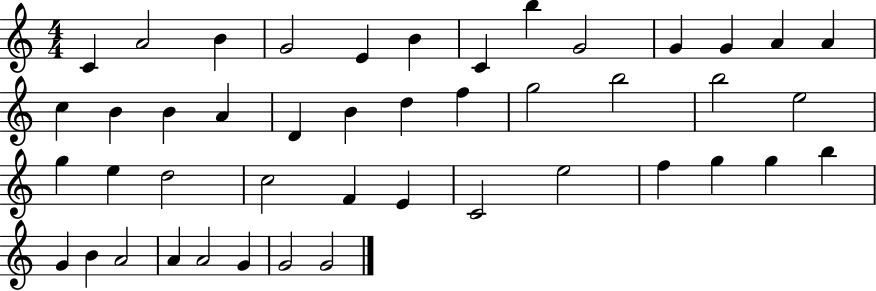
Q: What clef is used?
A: treble